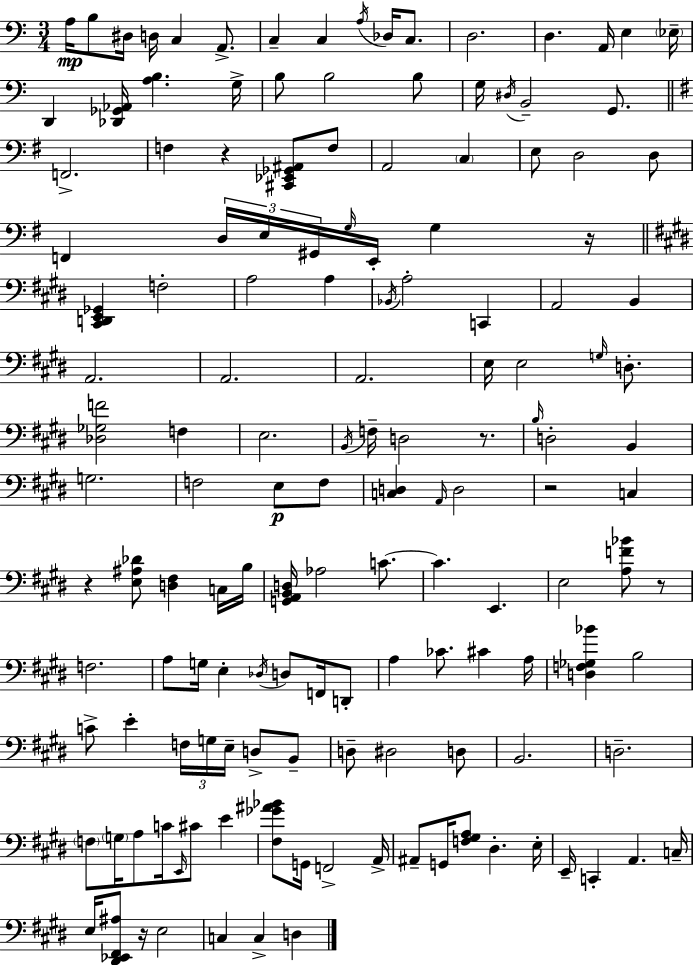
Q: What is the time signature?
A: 3/4